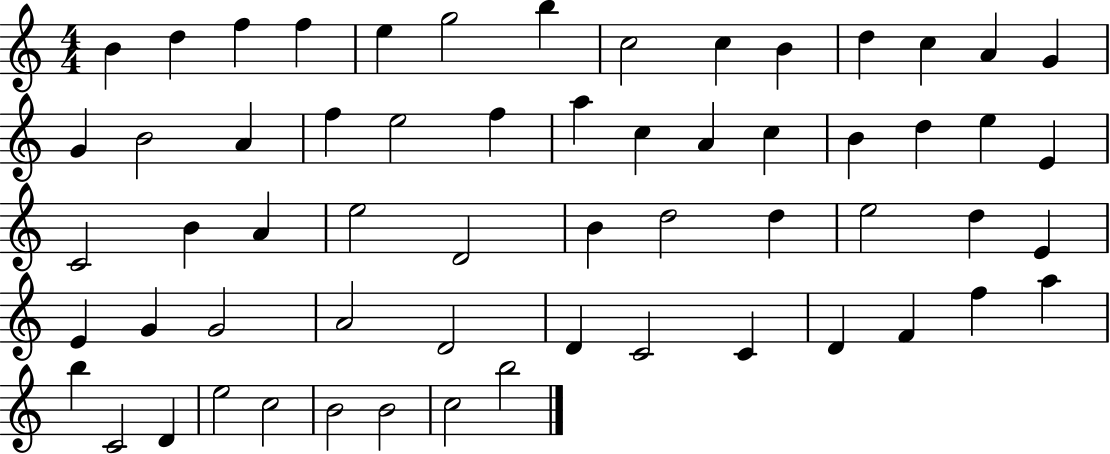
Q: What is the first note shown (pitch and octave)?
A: B4